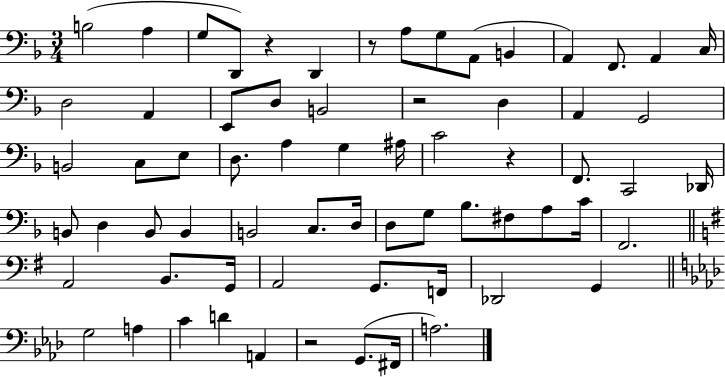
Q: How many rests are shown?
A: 5